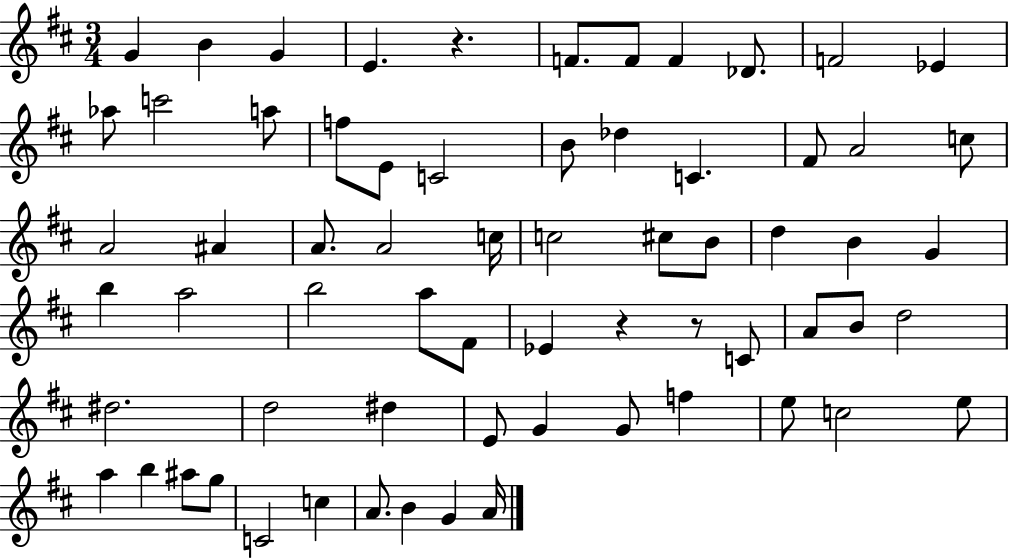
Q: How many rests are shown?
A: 3